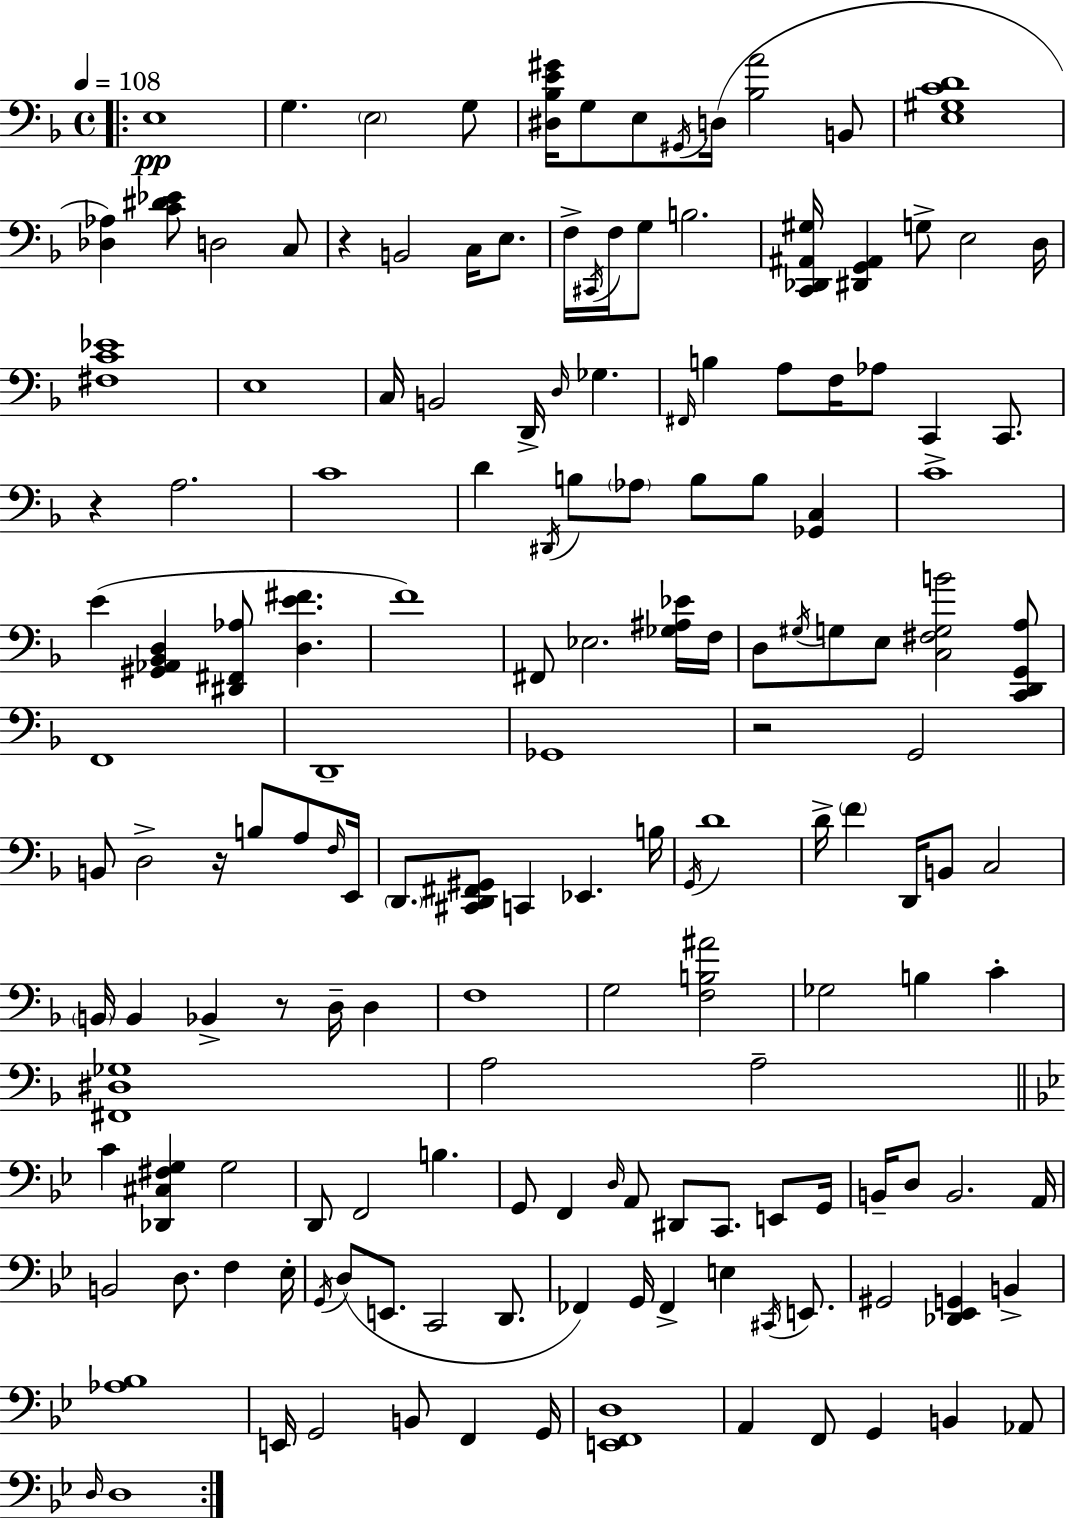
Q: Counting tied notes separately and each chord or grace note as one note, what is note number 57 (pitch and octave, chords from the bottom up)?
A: [D3,E4,F#4]